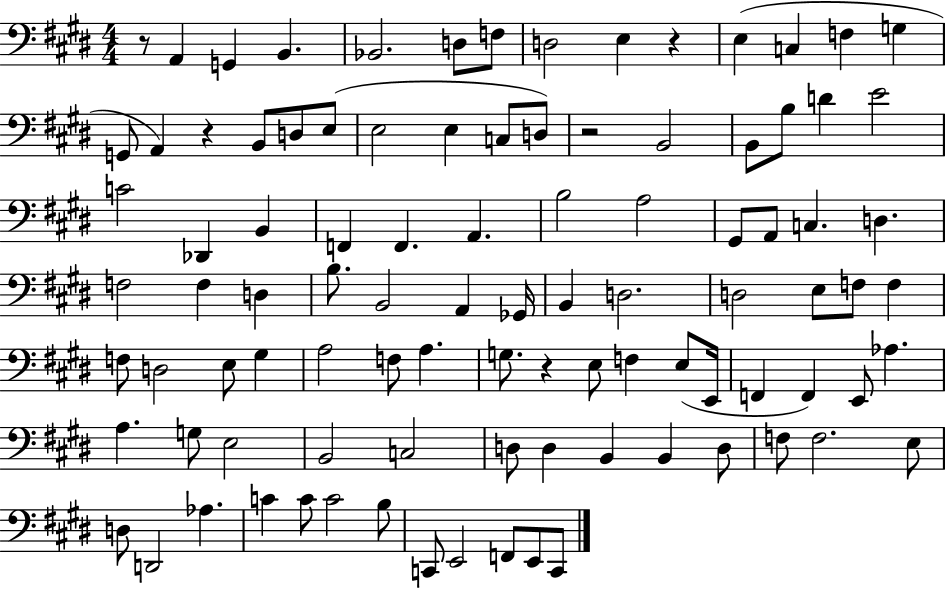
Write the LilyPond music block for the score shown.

{
  \clef bass
  \numericTimeSignature
  \time 4/4
  \key e \major
  r8 a,4 g,4 b,4. | bes,2. d8 f8 | d2 e4 r4 | e4( c4 f4 g4 | \break g,8 a,4) r4 b,8 d8 e8( | e2 e4 c8 d8) | r2 b,2 | b,8 b8 d'4 e'2 | \break c'2 des,4 b,4 | f,4 f,4. a,4. | b2 a2 | gis,8 a,8 c4. d4. | \break f2 f4 d4 | b8. b,2 a,4 ges,16 | b,4 d2. | d2 e8 f8 f4 | \break f8 d2 e8 gis4 | a2 f8 a4. | g8. r4 e8 f4 e8( e,16 | f,4 f,4) e,8 aes4. | \break a4. g8 e2 | b,2 c2 | d8 d4 b,4 b,4 d8 | f8 f2. e8 | \break d8 d,2 aes4. | c'4 c'8 c'2 b8 | c,8 e,2 f,8 e,8 c,8 | \bar "|."
}